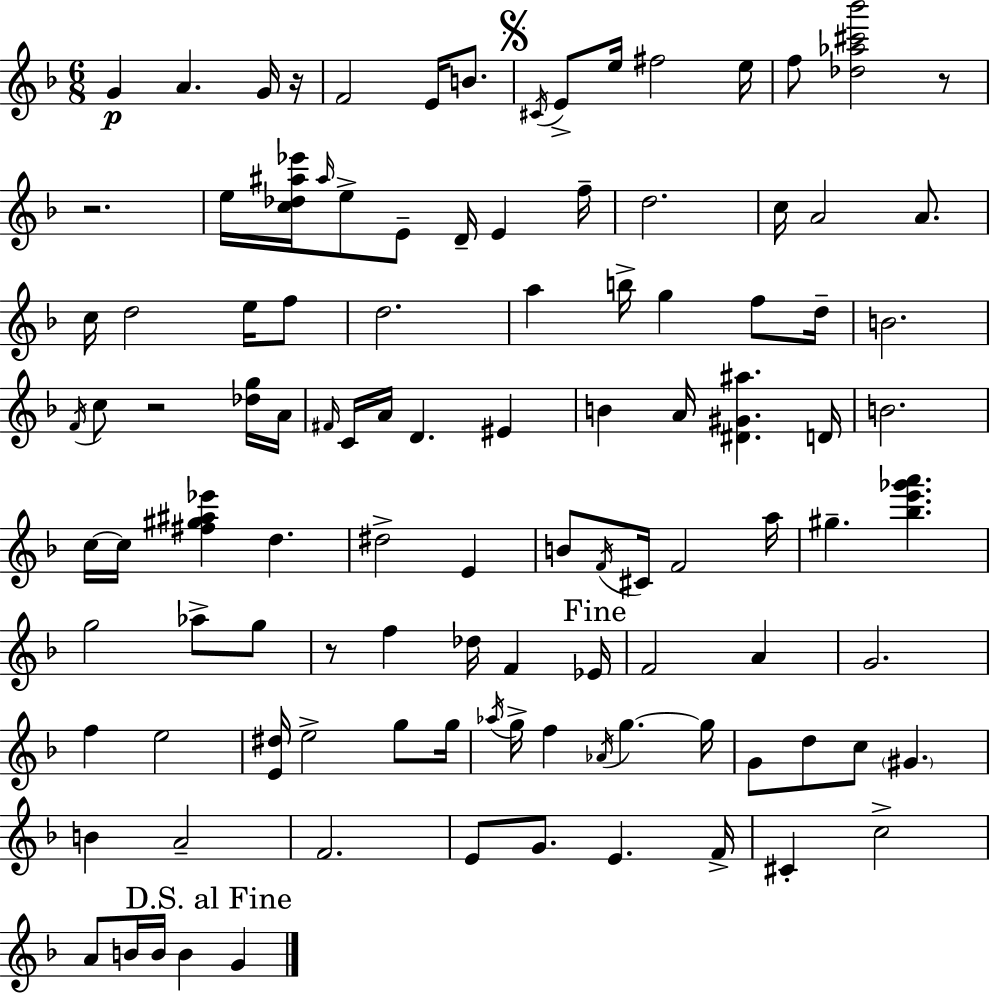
G4/q A4/q. G4/s R/s F4/h E4/s B4/e. {C#4/s} E4/e E5/s F#5/h E5/s F5/e [Db5,Ab5,C#6,Bb6]/h R/e R/h. E5/s [C5,Db5,A#5,Eb6]/s {A#5/s} E5/e E4/e D4/s E4/q F5/s D5/h. C5/s A4/h A4/e. C5/s D5/h E5/s F5/e D5/h. A5/q B5/s G5/q F5/e D5/s B4/h. {F4/s} C5/e R/h [Db5,G5]/s A4/s {F#4/s} C4/s A4/s D4/q. E#4/q B4/q A4/s [D#4,G#4,A#5]/q. D4/s B4/h. C5/s C5/s [F#5,G#5,A#5,Eb6]/q D5/q. D#5/h E4/q B4/e {F4/s} C#4/s F4/h A5/s G#5/q. [Bb5,E6,Gb6,A6]/q. G5/h Ab5/e G5/e R/e F5/q Db5/s F4/q Eb4/s F4/h A4/q G4/h. F5/q E5/h [E4,D#5]/s E5/h G5/e G5/s {Ab5/s} G5/s F5/q {Ab4/s} G5/q. G5/s G4/e D5/e C5/e G#4/q. B4/q A4/h F4/h. E4/e G4/e. E4/q. F4/s C#4/q C5/h A4/e B4/s B4/s B4/q G4/q